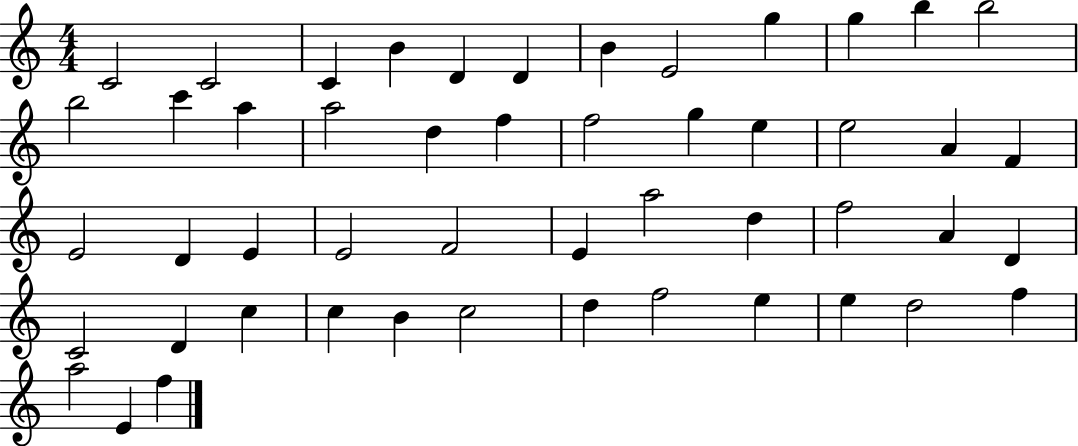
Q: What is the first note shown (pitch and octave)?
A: C4